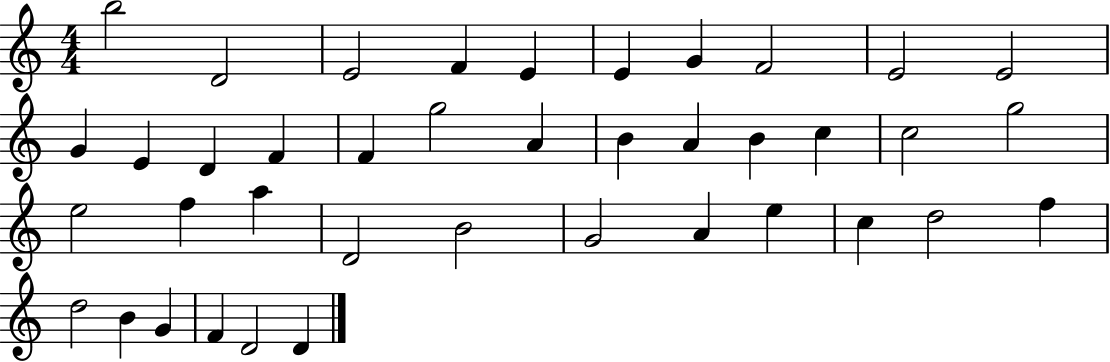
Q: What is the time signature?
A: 4/4